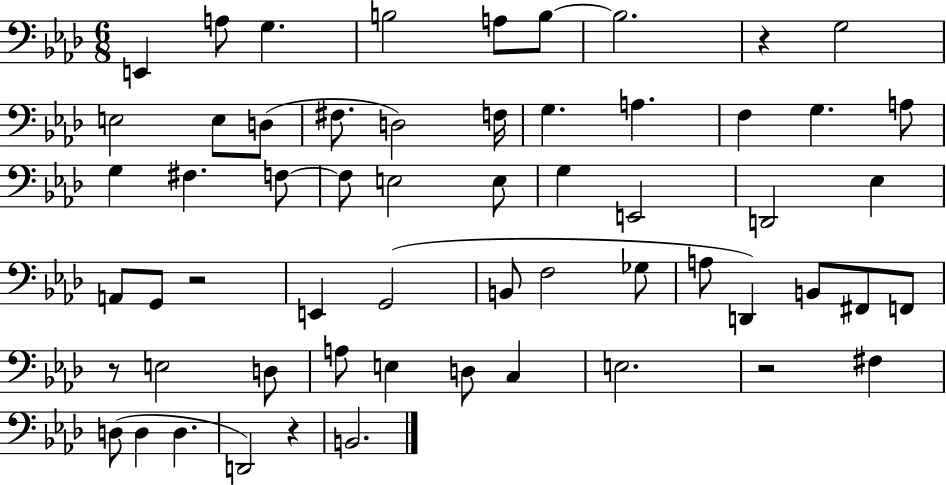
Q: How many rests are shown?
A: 5